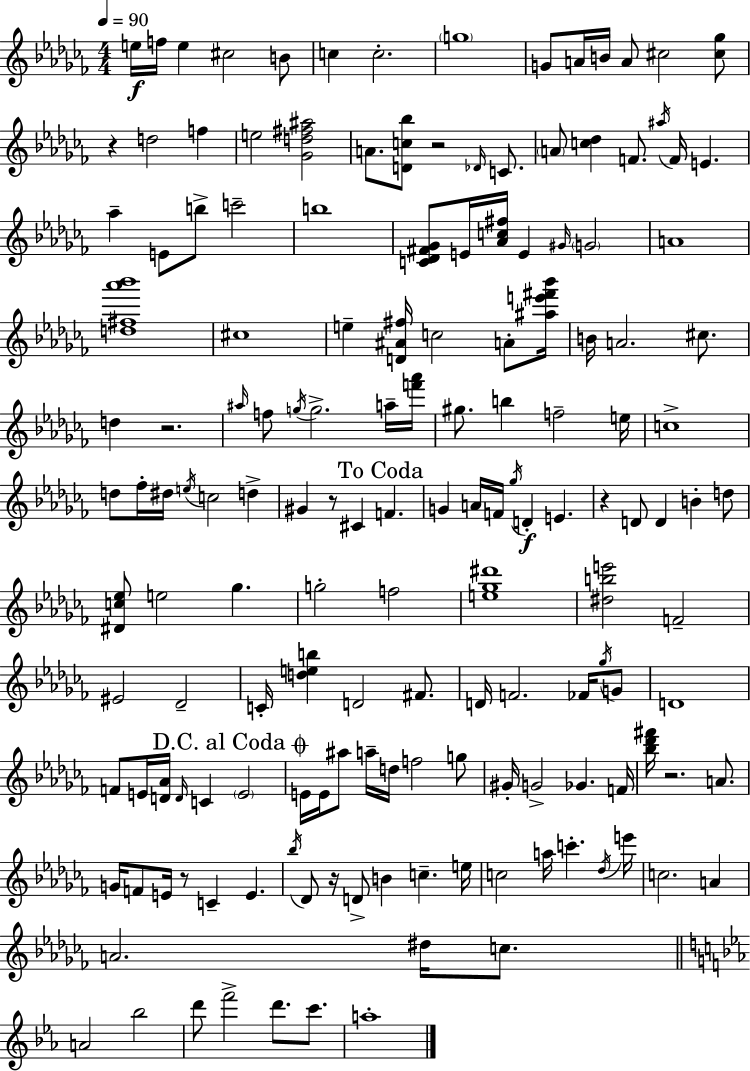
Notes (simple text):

E5/s F5/s E5/q C#5/h B4/e C5/q C5/h. G5/w G4/e A4/s B4/s A4/e C#5/h [C#5,Gb5]/e R/q D5/h F5/q E5/h [Gb4,D5,F#5,A#5]/h A4/e. [D4,C5,Bb5]/e R/h {Db4/s} C4/e. A4/e [C5,Db5]/q F4/e. {A#5/s} F4/s E4/q. Ab5/q E4/e B5/e C6/h B5/w [C4,Db4,F#4,Gb4]/e E4/s [Ab4,C5,F#5]/s E4/q {G#4/s} G4/h A4/w [D5,F#5,Ab6,Bb6]/w C#5/w E5/q [D4,A#4,F#5]/s C5/h A4/e [A#5,E6,F#6,Bb6]/s B4/s A4/h. C#5/e. D5/q R/h. {A#5/s} F5/e {G5/s} G5/h. A5/s [F6,Ab6]/s G#5/e. B5/q F5/h E5/s C5/w D5/e Fb5/s D#5/s {E5/s} C5/h D5/q G#4/q R/e C#4/q F4/q. G4/q A4/s F4/s {Gb5/s} D4/q E4/q. R/q D4/e D4/q B4/q D5/e [D#4,C5,Eb5]/e E5/h Gb5/q. G5/h F5/h [E5,Gb5,D#6]/w [D#5,B5,E6]/h F4/h E#4/h Db4/h C4/s [D5,E5,B5]/q D4/h F#4/e. D4/s F4/h. Fb4/s {Gb5/s} G4/e D4/w F4/e E4/s [D4,Ab4]/s {D4/s} C4/q E4/h E4/s E4/s A#5/e A5/s D5/s F5/h G5/e G#4/s G4/h Gb4/q. F4/s [Bb5,Db6,F#6]/s R/h. A4/e. G4/s F4/e E4/s R/e C4/q E4/q. {Bb5/s} Db4/e R/s D4/e B4/q C5/q. E5/s C5/h A5/s C6/q. {Db5/s} E6/s C5/h. A4/q A4/h. D#5/s C5/e. A4/h Bb5/h D6/e F6/h D6/e. C6/e. A5/w